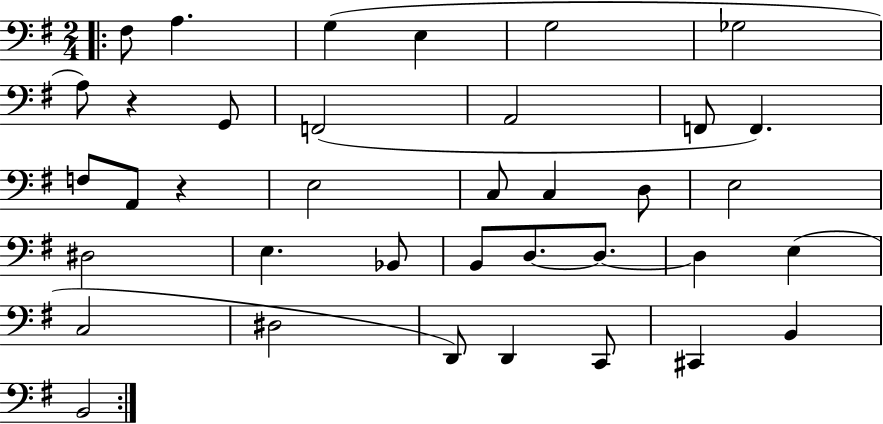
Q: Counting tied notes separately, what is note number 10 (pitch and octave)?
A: A2